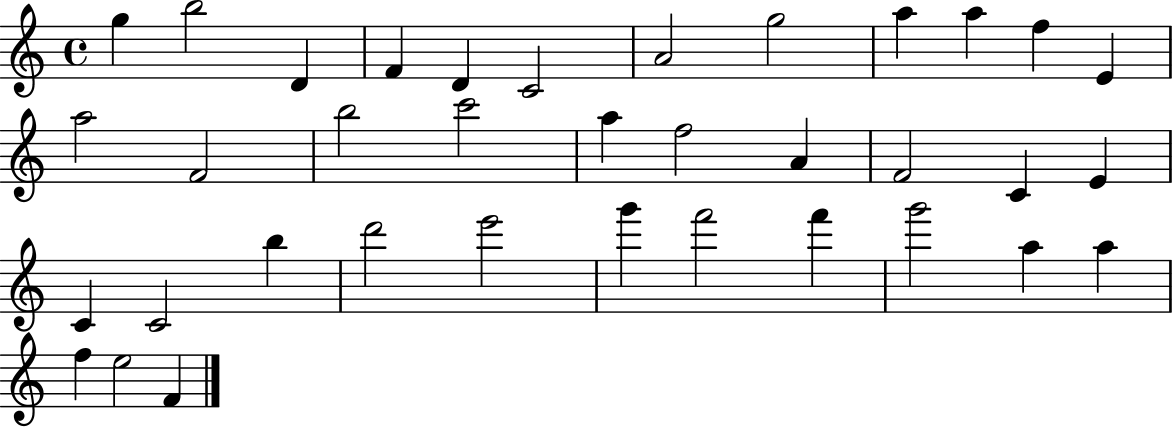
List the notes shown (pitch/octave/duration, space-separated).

G5/q B5/h D4/q F4/q D4/q C4/h A4/h G5/h A5/q A5/q F5/q E4/q A5/h F4/h B5/h C6/h A5/q F5/h A4/q F4/h C4/q E4/q C4/q C4/h B5/q D6/h E6/h G6/q F6/h F6/q G6/h A5/q A5/q F5/q E5/h F4/q